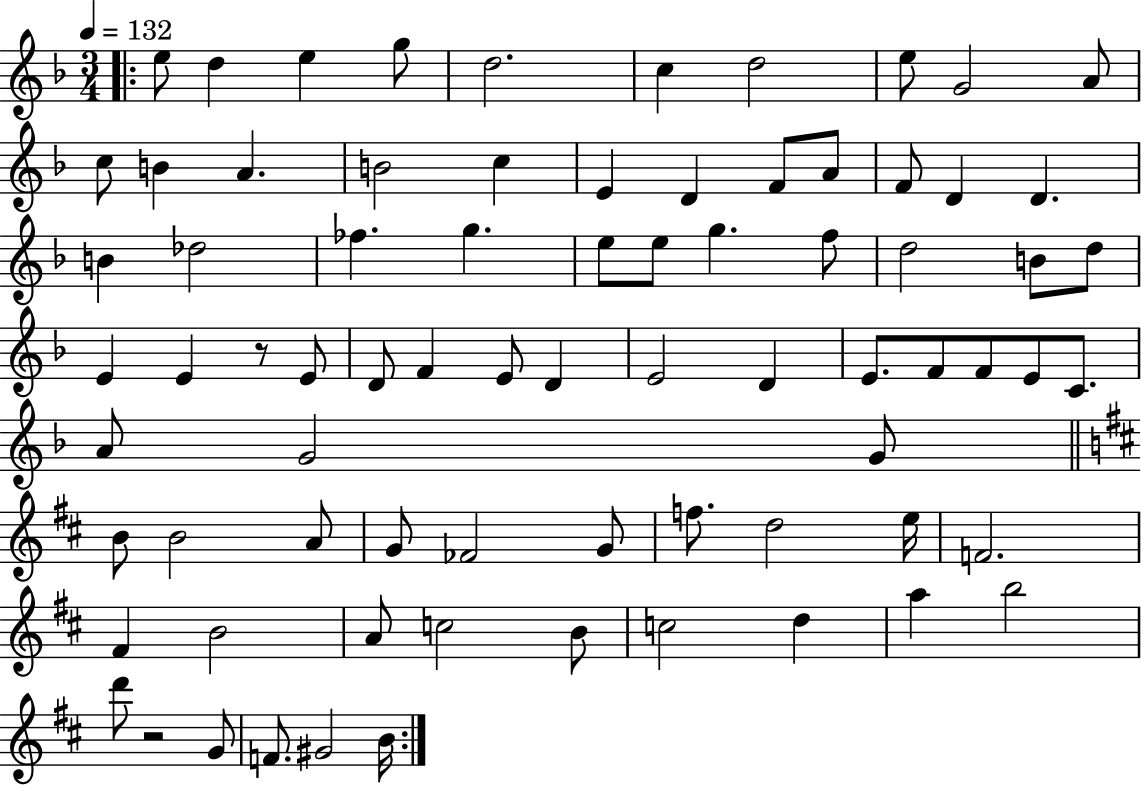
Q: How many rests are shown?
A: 2